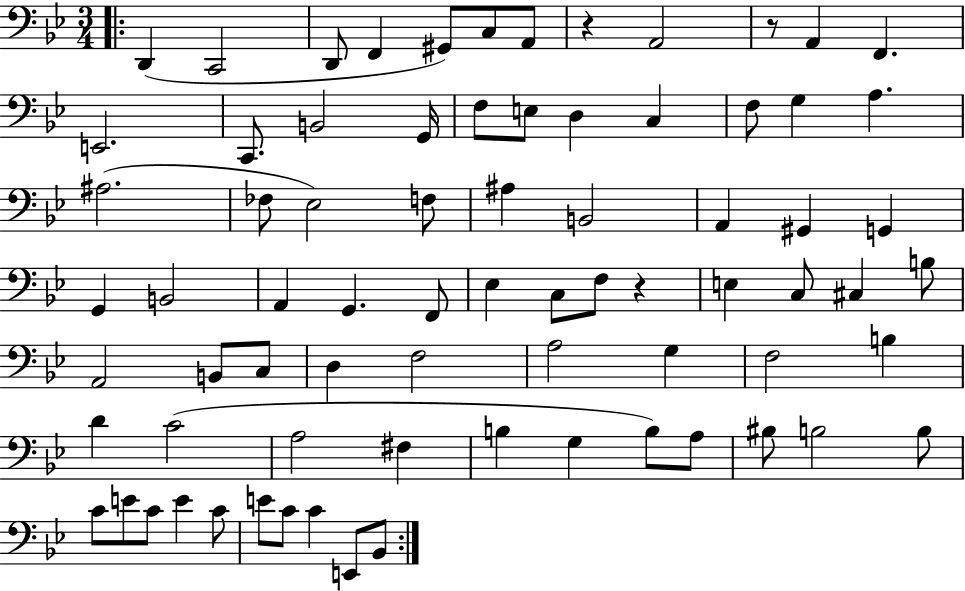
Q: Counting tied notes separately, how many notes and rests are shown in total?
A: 75